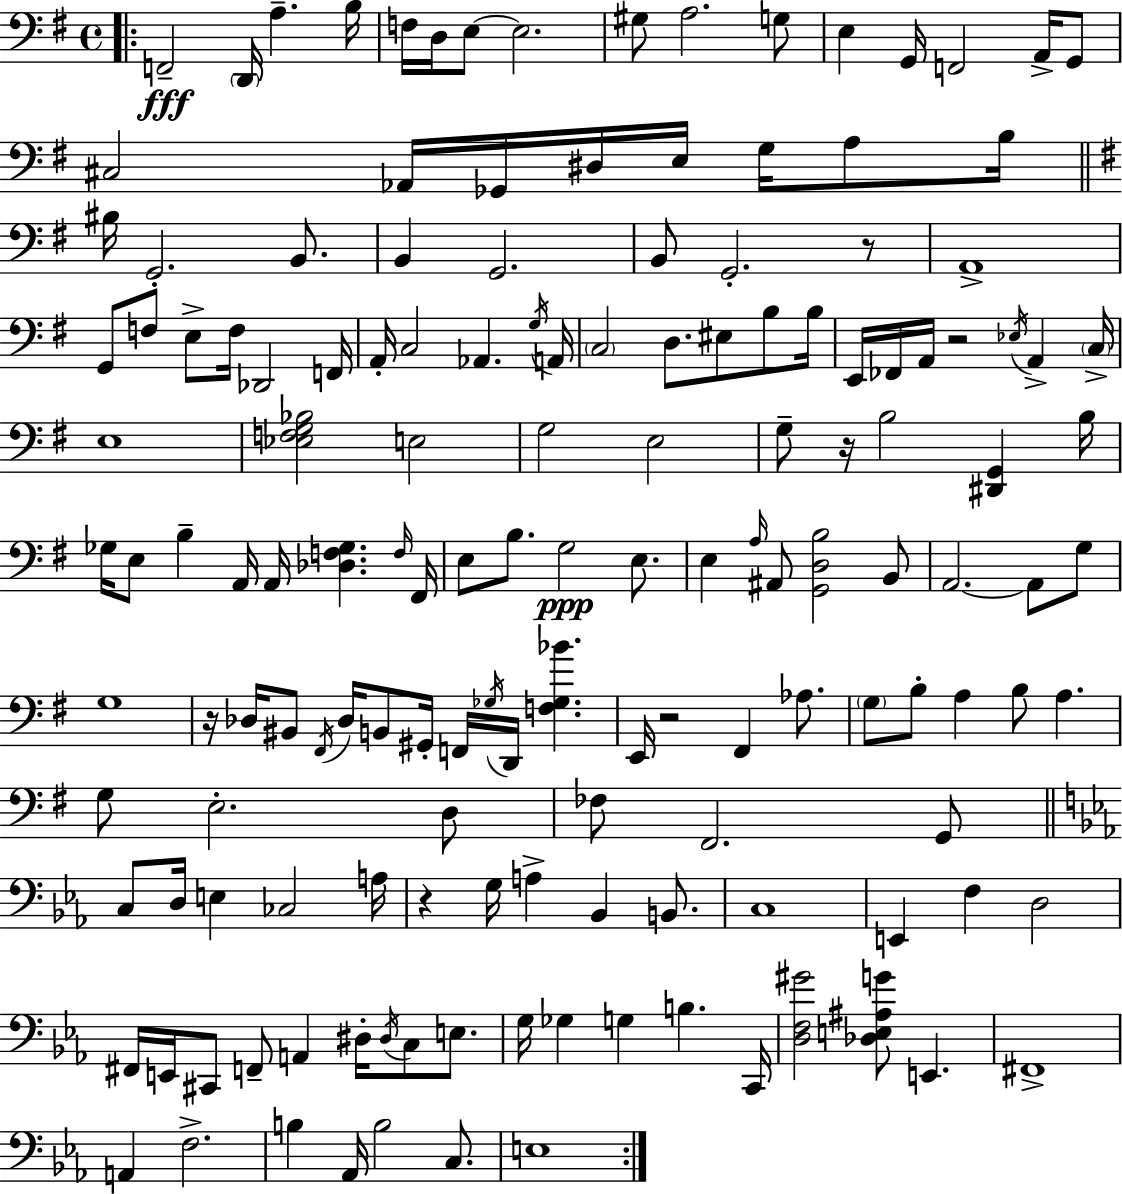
{
  \clef bass
  \time 4/4
  \defaultTimeSignature
  \key g \major
  \repeat volta 2 { \bar ".|:" f,2--\fff \parenthesize d,16 a4.-- b16 | f16 d16 e8~ e2. | gis8 a2. g8 | e4 g,16 f,2 a,16-> g,8 | \break cis2 aes,16 ges,16 dis16 e16 g16 a8 b16 | \bar "||" \break \key g \major bis16 g,2.-. b,8. | b,4 g,2. | b,8 g,2.-. r8 | a,1-> | \break g,8 f8 e8-> f16 des,2 f,16 | a,16-. c2 aes,4. \acciaccatura { g16 } a,16 | \parenthesize c2 d8. eis8 b8 b16 | e,16 fes,16 a,16 r2 \acciaccatura { ees16 } a,4-> \parenthesize c16-> | \break e1 | <ees f g bes>2 e2 | g2 e2 | g8-- r16 b2 <dis, g,>4 b16 | \break ges16 e8 b4-- a,16 a,16 <des f ges>4. \grace { f16 } fis,16 | e8 b8. g2\ppp e8. | e4 \grace { a16 } ais,8 <g, d b>2 b,8 | a,2.~ a,8 g8 | \break g1 | r16 des16 bis,8 \acciaccatura { fis,16 } des16 b,8 gis,16-. f,16 \acciaccatura { ges16 } d,16 <f ges bes'>4. | e,16 r2 fis,4 aes8. | \parenthesize g8 b8-. a4 b8 a4. | \break g8 e2.-. d8 | fes8 fis,2. g,8 | \bar "||" \break \key ees \major c8 d16 e4 ces2 a16 | r4 g16 a4-> bes,4 b,8. | c1 | e,4 f4 d2 | \break fis,16 e,16 cis,8 f,8-- a,4 dis16-. \acciaccatura { dis16 } c8 e8. | g16 ges4 g4 b4. c,16 | <d f gis'>2 <des e ais g'>8 e,4. | fis,1-> | \break a,4 f2.-> | b4 aes,16 b2 c8. | e1 | }
}